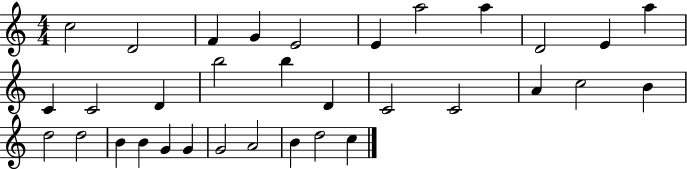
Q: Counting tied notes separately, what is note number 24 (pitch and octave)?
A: D5